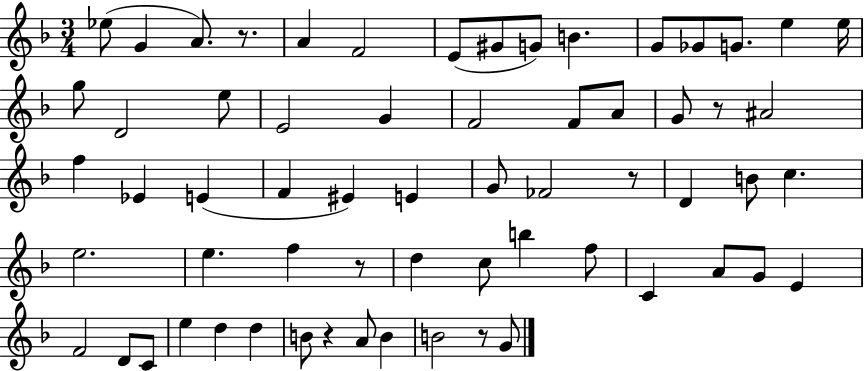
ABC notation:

X:1
T:
M:3/4
L:1/8
K:F
(_e G2 A3/2) z3/2 | A2 F4 | (E ^G =G) =B3 | G _G =G3/2 e2 e/2 |
g D4 e | E4 G2 | F4 F A | G z ^A4 |
f2 _E2 (=E2 | F2 ^E2) =E2 | G _F4 z | D2 =B c3 |
e6 | e3 f2 z | d2 c =b2 f | C2 A G E2 |
F4 D C | e2 d2 d2 | =B z2 A =B2 | =B4 z G |]